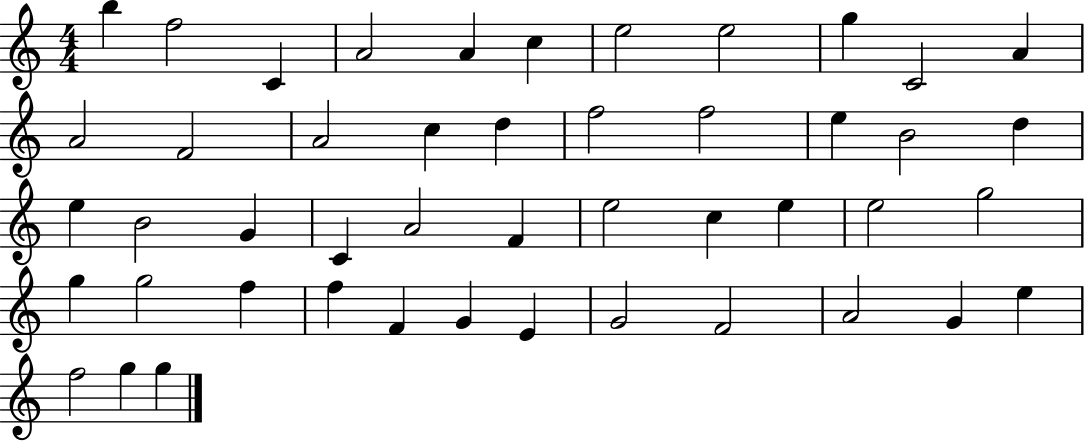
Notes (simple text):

B5/q F5/h C4/q A4/h A4/q C5/q E5/h E5/h G5/q C4/h A4/q A4/h F4/h A4/h C5/q D5/q F5/h F5/h E5/q B4/h D5/q E5/q B4/h G4/q C4/q A4/h F4/q E5/h C5/q E5/q E5/h G5/h G5/q G5/h F5/q F5/q F4/q G4/q E4/q G4/h F4/h A4/h G4/q E5/q F5/h G5/q G5/q